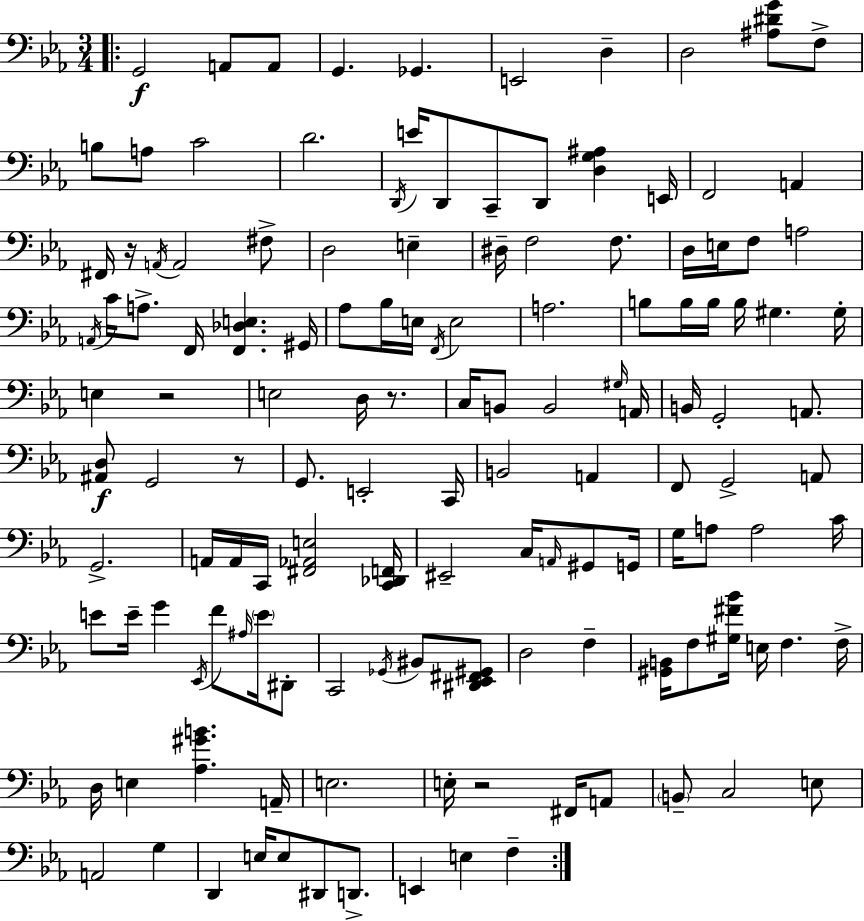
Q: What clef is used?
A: bass